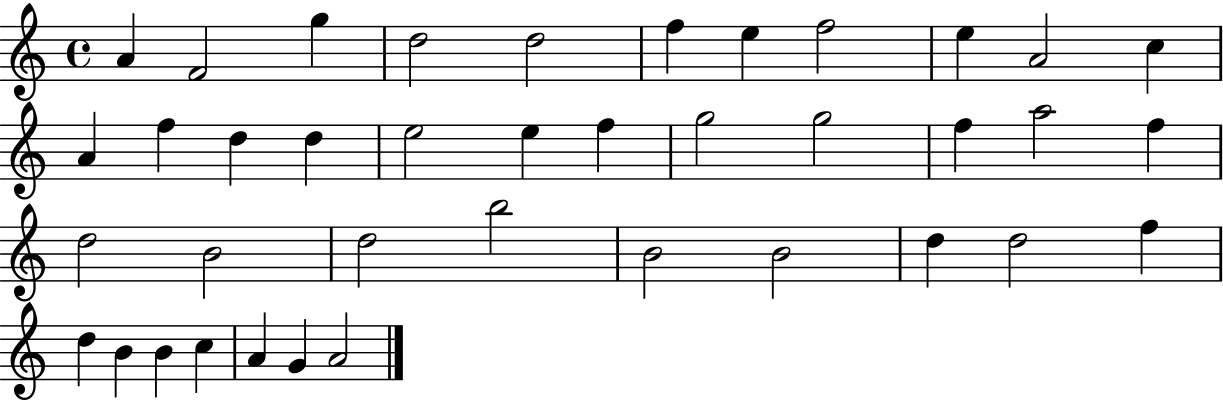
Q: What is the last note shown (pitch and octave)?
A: A4